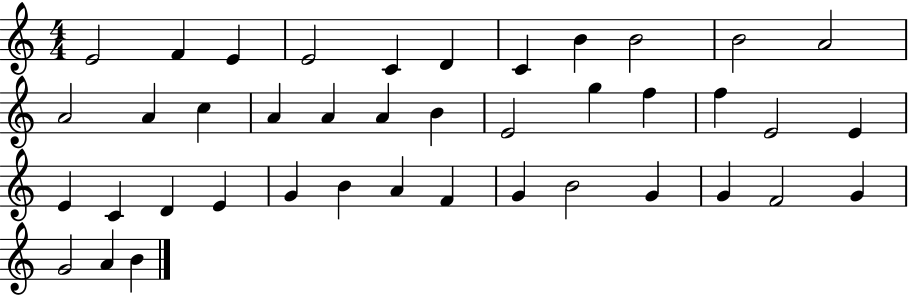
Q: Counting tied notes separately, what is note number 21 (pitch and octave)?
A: F5